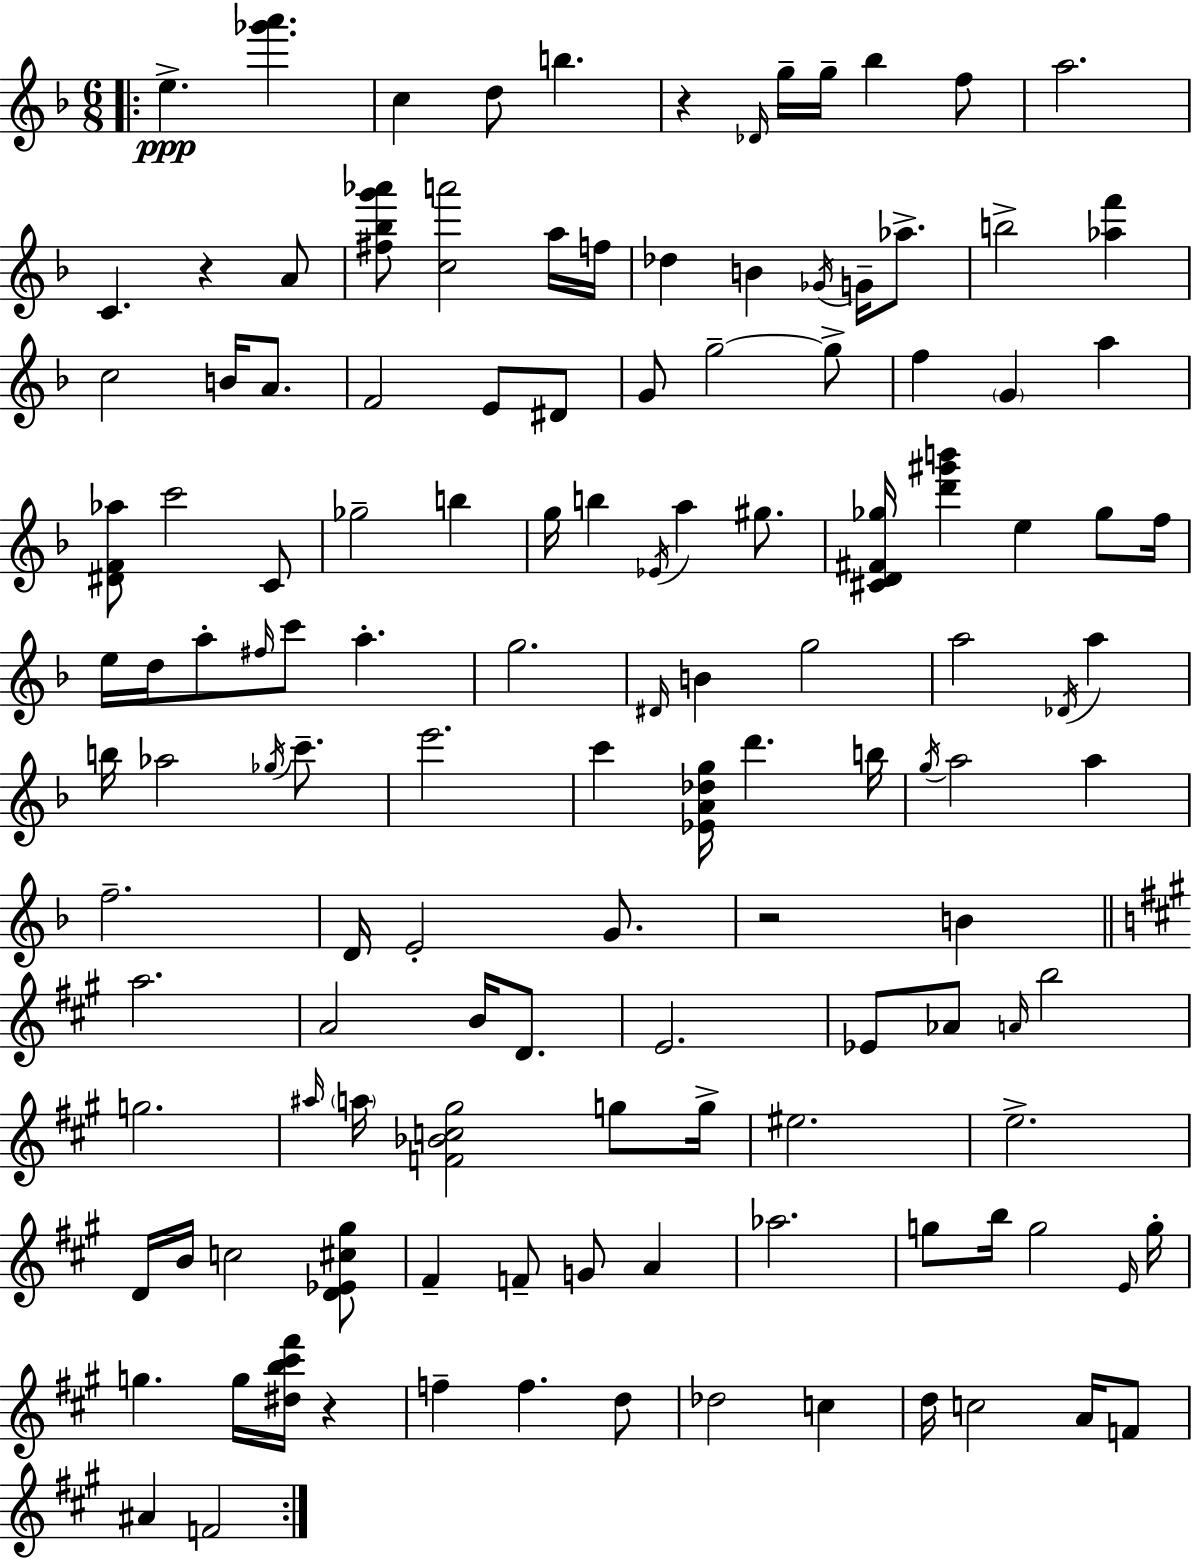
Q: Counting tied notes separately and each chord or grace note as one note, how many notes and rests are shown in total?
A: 130